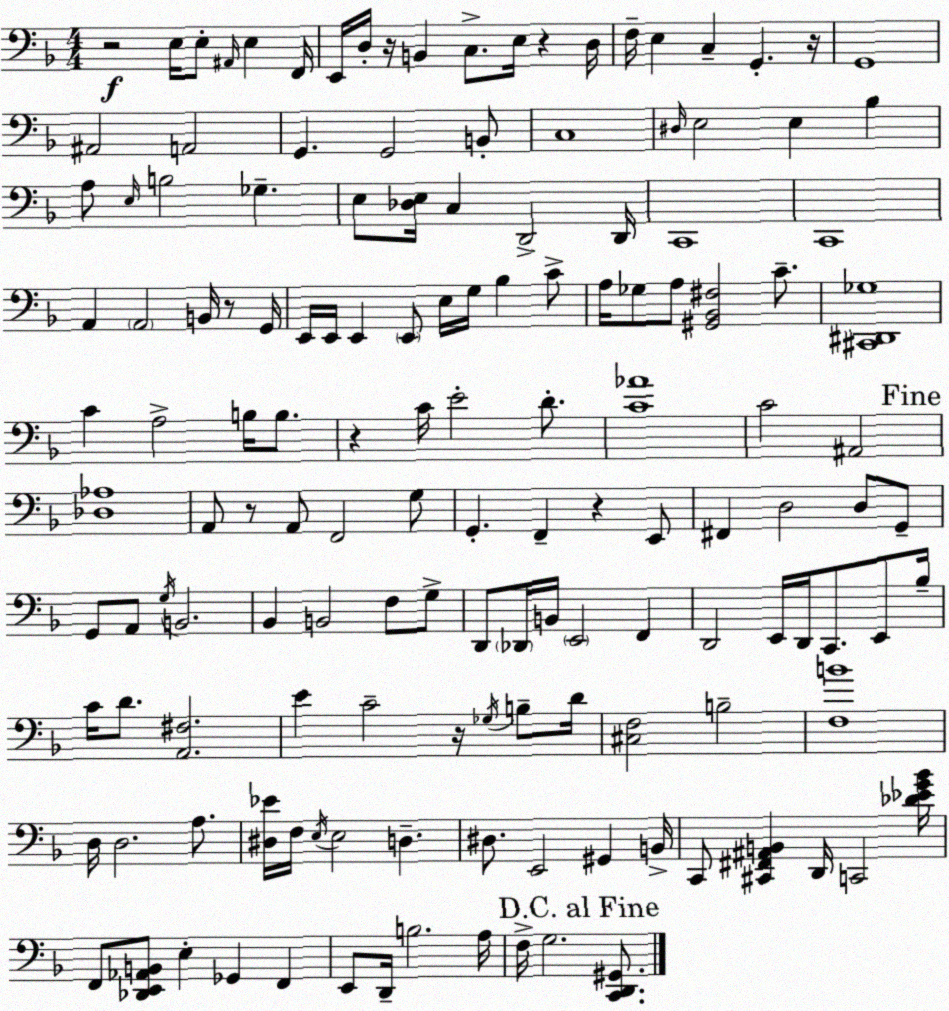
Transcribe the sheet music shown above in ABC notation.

X:1
T:
M:4/4
L:1/8
K:F clef=bass
!f!z4 E,/2 .E, {^A,,/2} E,2 F,,/2 | E,,/2 .D,/2 z/2 =B,,2 !accent!C,3/2 E,/2 z2 D,/2 | !tenuto!F,/2 E,2 !tenuto!C,2 .G,,3 z/2 | G,,8 |
^A,,4 =A,,4 | G,,3 G,,4 .=B,, | C,8 | {^D,/2} E,4 E,2 B,2 |
A, {E,/2} =B,4 !tenuto!_G,3 | E, [_D,E,]/2 C,2 !accent!=D,,4 =D,,/2 | C,,8 | C,,8 |
A,,2 A,,4 =B,,/2 z G,,/2 | E,,/2 E,,/2 E,,2 E,, E,/2 G,/2 B,2 !accent!C | A,/2 _G, A, [^G,,B,,^F,]4 !tenuto!C3/2 | [^C,,^D,,_G,]8 |
C2 !accent!A,4 =B,/2 =B,3/2 | z2 C/2 .E4 .D3/2 | [C_A]8 | C4 ^A,,4 "^Fine"|
[_D,_A,]8 | A,, z A,, F,,4 G, | .G,,3 !tenuto!F,,2 z2 E,, | ^F,,2 D,4 D, !tenuto!G,, |
G,, A,, {/G,/2} =B,,6 | B,,2 =B,,4 F, !accent!G, | D,, _D,,/2 =B,,/2 E,,4 F,,2 | D,,4 E,,/2 D,,/2 C,,3/2 E,, !tenuto!B,/2 |
C/2 D3/2 [A,,^F,]6 | E2 !tenuto!C4 z/2 {/_G,/2} !tenuto!=B, D/2 | [^C,F,]4 !tenuto!=B,4 | [F,=B]8 |
D,/2 D,6 A,3/2 | [^D,_E]/2 F,/2 {/=E,/2} =E,4 !tenuto!=D,3 | ^D,3/2 E,,4 ^G,,2 !accent!=B,,/2 | C,, [^C,,^F,,^A,,=B,,]2 D,,/2 =C,,4 [_D_EG_B]/2 |
F,, [_D,,E,,_A,,=B,,] .E,2 _G,,2 F,,2 | E,, !tenuto!D,,/2 =B,6 A,/2 | !accent!F,/2 G,6 [C,,D,,^G,,]3/2 "^D.C. al Fine"|]